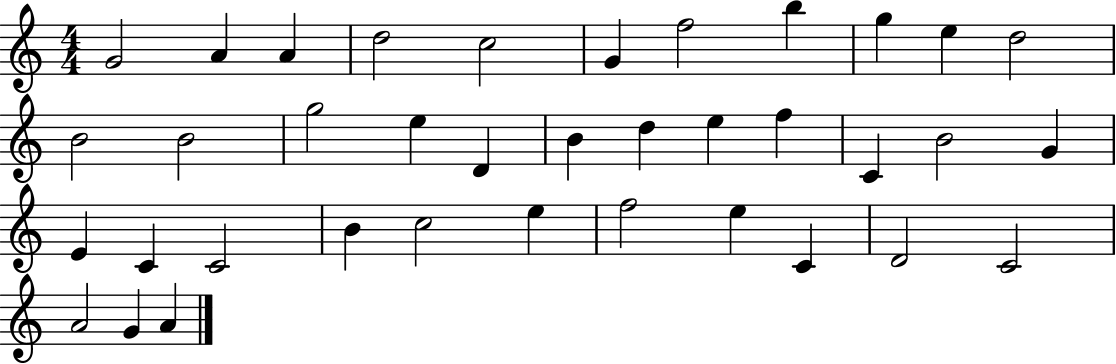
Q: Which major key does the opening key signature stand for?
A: C major